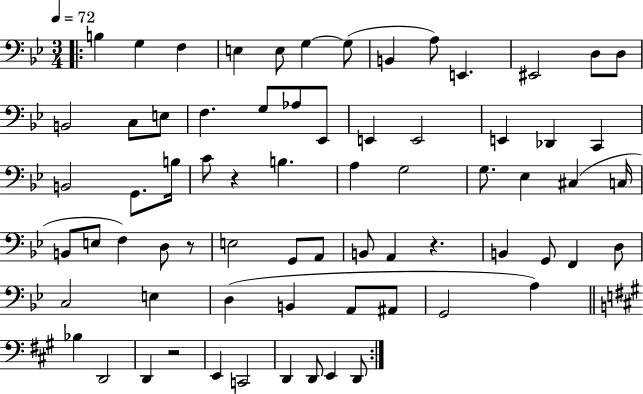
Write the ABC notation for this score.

X:1
T:
M:3/4
L:1/8
Q:1/4=72
K:Bb clef=bass
|: =B,2 G,2 F,2 | =E,2 =E, G,2- (G, | =B,,2 A,) =E,,3 | ^E,,4 D, D, |
=B,,4 C, =E, | F,3 G, _A, E,, | =E,,2 =E,,4 | =E,,2 _D,,2 C,,2 |
=B,,4 G,,3/2 =B,/2 | C z2 =B,3 | A,2 G,4 | G,3/2 E,2 (^C,2 =C,/2 |
=B,, =E, F,2) D, z | =E,4 G,, A,, | =B,, A,,2 z3 | =B,,2 G,, F,,2 D, |
C,4 =E,2 | (D,2 =B,,2 A,, ^A,, | G,,4 A,2) ||
K:A clef=bass
_B,2 D,,4 | D,,2 z4 | E,,2 =C,,4 | D,,2 D,, E,,2 D,, :|